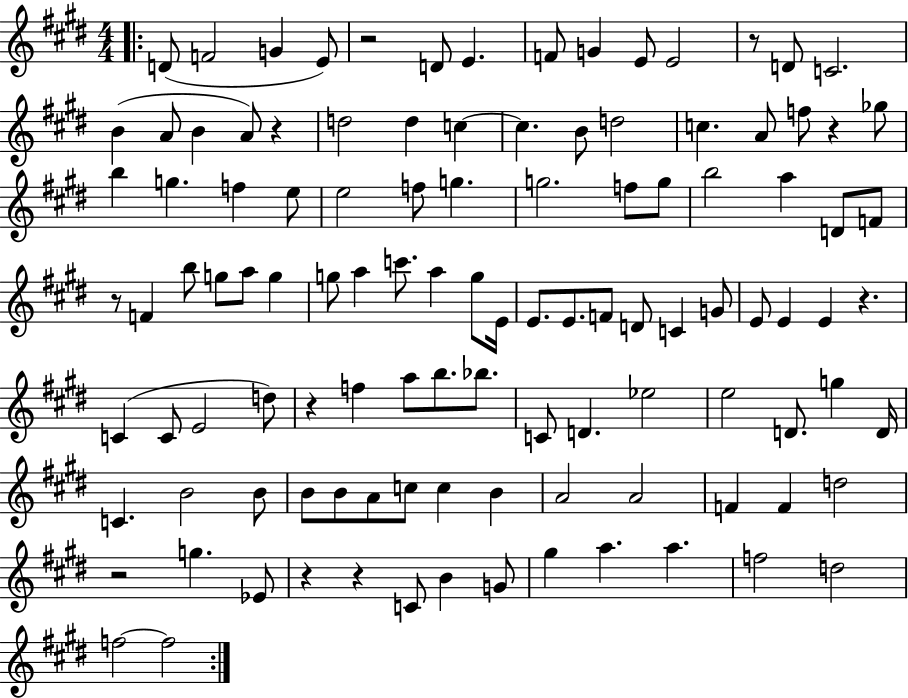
{
  \clef treble
  \numericTimeSignature
  \time 4/4
  \key e \major
  \repeat volta 2 { \bar ".|:" d'8( f'2 g'4 e'8) | r2 d'8 e'4. | f'8 g'4 e'8 e'2 | r8 d'8 c'2. | \break b'4( a'8 b'4 a'8) r4 | d''2 d''4 c''4~ | c''4. b'8 d''2 | c''4. a'8 f''8 r4 ges''8 | \break b''4 g''4. f''4 e''8 | e''2 f''8 g''4. | g''2. f''8 g''8 | b''2 a''4 d'8 f'8 | \break r8 f'4 b''8 g''8 a''8 g''4 | g''8 a''4 c'''8. a''4 g''8 e'16 | e'8. e'8. f'8 d'8 c'4 g'8 | e'8 e'4 e'4 r4. | \break c'4( c'8 e'2 d''8) | r4 f''4 a''8 b''8. bes''8. | c'8 d'4. ees''2 | e''2 d'8. g''4 d'16 | \break c'4. b'2 b'8 | b'8 b'8 a'8 c''8 c''4 b'4 | a'2 a'2 | f'4 f'4 d''2 | \break r2 g''4. ees'8 | r4 r4 c'8 b'4 g'8 | gis''4 a''4. a''4. | f''2 d''2 | \break f''2~ f''2 | }
}